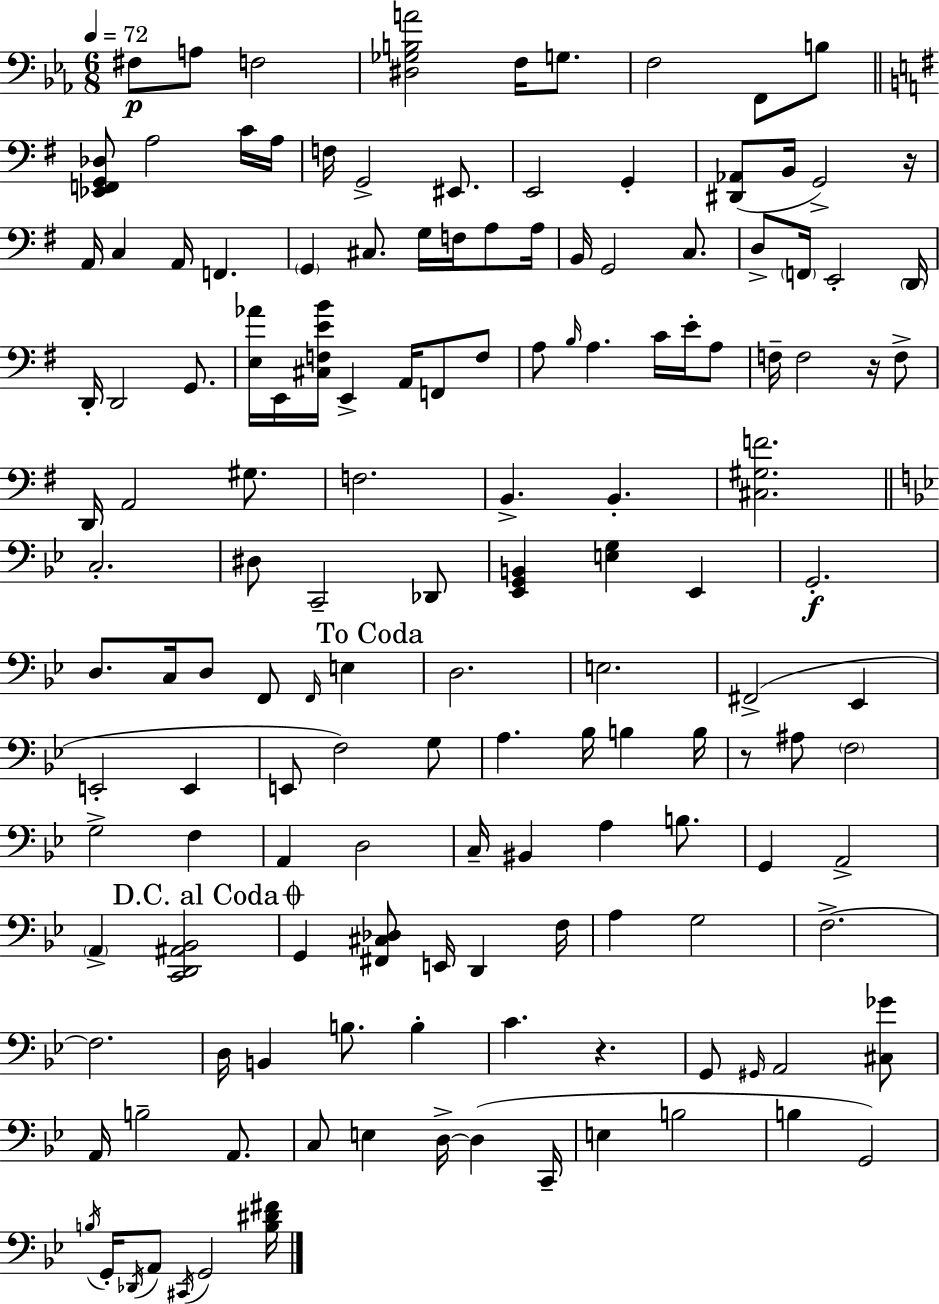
{
  \clef bass
  \numericTimeSignature
  \time 6/8
  \key ees \major
  \tempo 4 = 72
  fis8\p a8 f2 | <dis ges b a'>2 f16 g8. | f2 f,8 b8 | \bar "||" \break \key g \major <ees, f, g, des>8 a2 c'16 a16 | f16 g,2-> eis,8. | e,2 g,4-. | <dis, aes,>8( b,16 g,2->) r16 | \break a,16 c4 a,16 f,4. | \parenthesize g,4 cis8. g16 f16 a8 a16 | b,16 g,2 c8. | d8-> \parenthesize f,16 e,2-. \parenthesize d,16 | \break d,16-. d,2 g,8. | <e aes'>16 e,16 <cis f e' b'>16 e,4-> a,16 f,8 f8 | a8 \grace { b16 } a4. c'16 e'16-. a8 | f16-- f2 r16 f8-> | \break d,16 a,2 gis8. | f2. | b,4.-> b,4.-. | <cis gis f'>2. | \break \bar "||" \break \key bes \major c2.-. | dis8 c,2-- des,8 | <ees, g, b,>4 <e g>4 ees,4 | g,2.-.\f | \break d8. c16 d8 f,8 \grace { f,16 } e4 | \once \override Score.RehearsalMark.break-visibility = #begin-of-line-invisible \once \override Score.RehearsalMark.self-alignment-X = #RIGHT \mark "To Coda" d2. | e2. | fis,2->( ees,4 | \break e,2-. e,4 | e,8 f2) g8 | a4. bes16 b4 b16 | r8 ais8 \parenthesize f2 | \break g2-> f4 | a,4 d2 | c16-- bis,4 a4 b8. | g,4 a,2-> | \break \parenthesize a,4-> <c, d, ais, bes,>2 | \once \override Score.RehearsalMark.break-visibility = #begin-of-line-invisible \once \override Score.RehearsalMark.self-alignment-X = #RIGHT \mark "D.C. al Coda" <>^\markup { \musicglyph "scripts.coda" } g,4 <fis, cis des>8 e,16 d,4 f16 | a4 g2 | f2.->~ | \break f2. | d16 b,4 b8. b4-. | c'4. r4. | g,8 \grace { gis,16 } a,2 <cis ges'>8 | \break a,16 b2-- a,8. | c8 e4 d16->~ d4( c,16-- | e4 b2 | b4 g,2) | \break \acciaccatura { b16 } g,16-. \acciaccatura { des,16 } a,8 \acciaccatura { cis,16 } g,2 <b dis' fis'>16 | \bar "|."
}